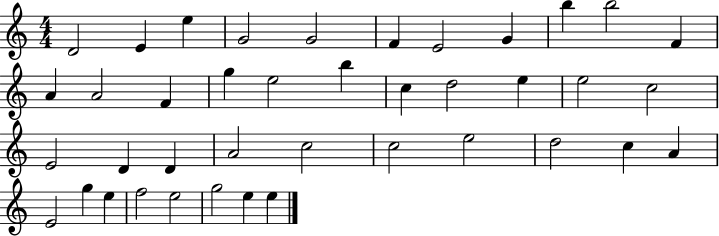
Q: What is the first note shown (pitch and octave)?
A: D4